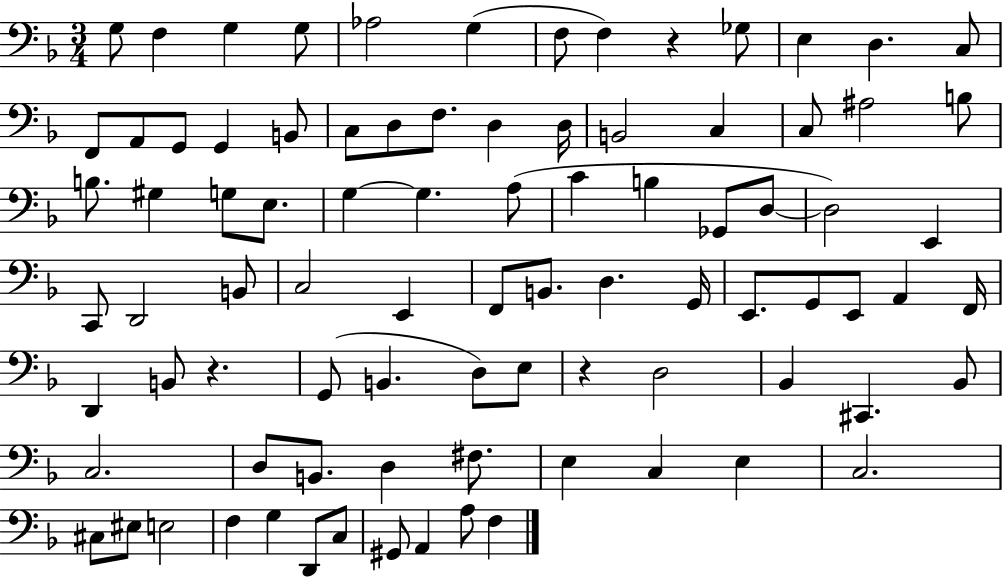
{
  \clef bass
  \numericTimeSignature
  \time 3/4
  \key f \major
  g8 f4 g4 g8 | aes2 g4( | f8 f4) r4 ges8 | e4 d4. c8 | \break f,8 a,8 g,8 g,4 b,8 | c8 d8 f8. d4 d16 | b,2 c4 | c8 ais2 b8 | \break b8. gis4 g8 e8. | g4~ g4. a8( | c'4 b4 ges,8 d8~ | d2) e,4 | \break c,8 d,2 b,8 | c2 e,4 | f,8 b,8. d4. g,16 | e,8. g,8 e,8 a,4 f,16 | \break d,4 b,8 r4. | g,8( b,4. d8) e8 | r4 d2 | bes,4 cis,4. bes,8 | \break c2. | d8 b,8. d4 fis8. | e4 c4 e4 | c2. | \break cis8 eis8 e2 | f4 g4 d,8 c8 | gis,8 a,4 a8 f4 | \bar "|."
}